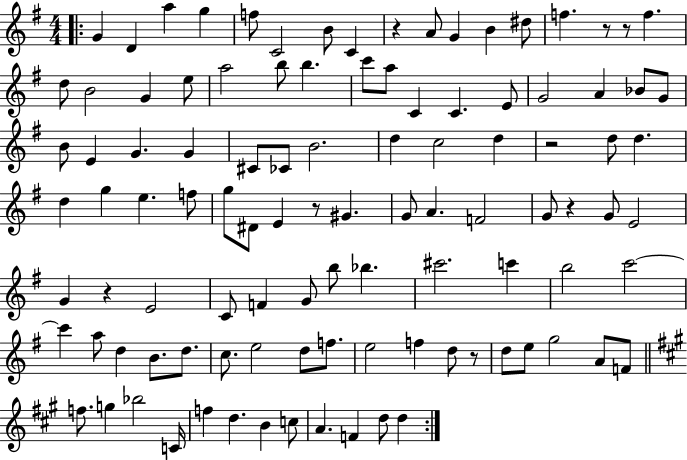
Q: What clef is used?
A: treble